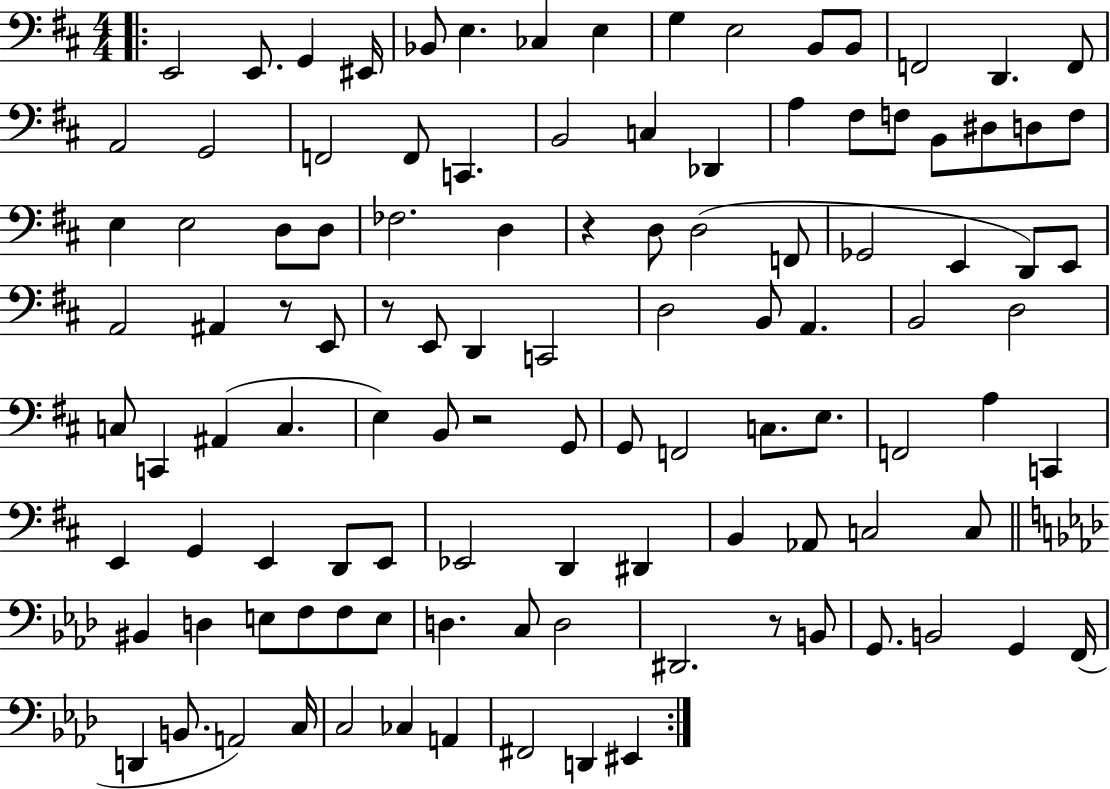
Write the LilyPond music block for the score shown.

{
  \clef bass
  \numericTimeSignature
  \time 4/4
  \key d \major
  \repeat volta 2 { \bar ".|:" e,2 e,8. g,4 eis,16 | bes,8 e4. ces4 e4 | g4 e2 b,8 b,8 | f,2 d,4. f,8 | \break a,2 g,2 | f,2 f,8 c,4. | b,2 c4 des,4 | a4 fis8 f8 b,8 dis8 d8 f8 | \break e4 e2 d8 d8 | fes2. d4 | r4 d8 d2( f,8 | ges,2 e,4 d,8) e,8 | \break a,2 ais,4 r8 e,8 | r8 e,8 d,4 c,2 | d2 b,8 a,4. | b,2 d2 | \break c8 c,4 ais,4( c4. | e4) b,8 r2 g,8 | g,8 f,2 c8. e8. | f,2 a4 c,4 | \break e,4 g,4 e,4 d,8 e,8 | ees,2 d,4 dis,4 | b,4 aes,8 c2 c8 | \bar "||" \break \key aes \major bis,4 d4 e8 f8 f8 e8 | d4. c8 d2 | dis,2. r8 b,8 | g,8. b,2 g,4 f,16( | \break d,4 b,8. a,2) c16 | c2 ces4 a,4 | fis,2 d,4 eis,4 | }
}